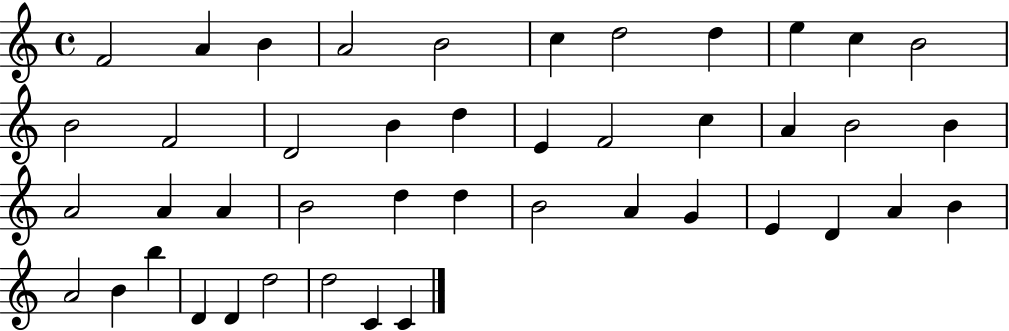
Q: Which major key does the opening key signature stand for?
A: C major